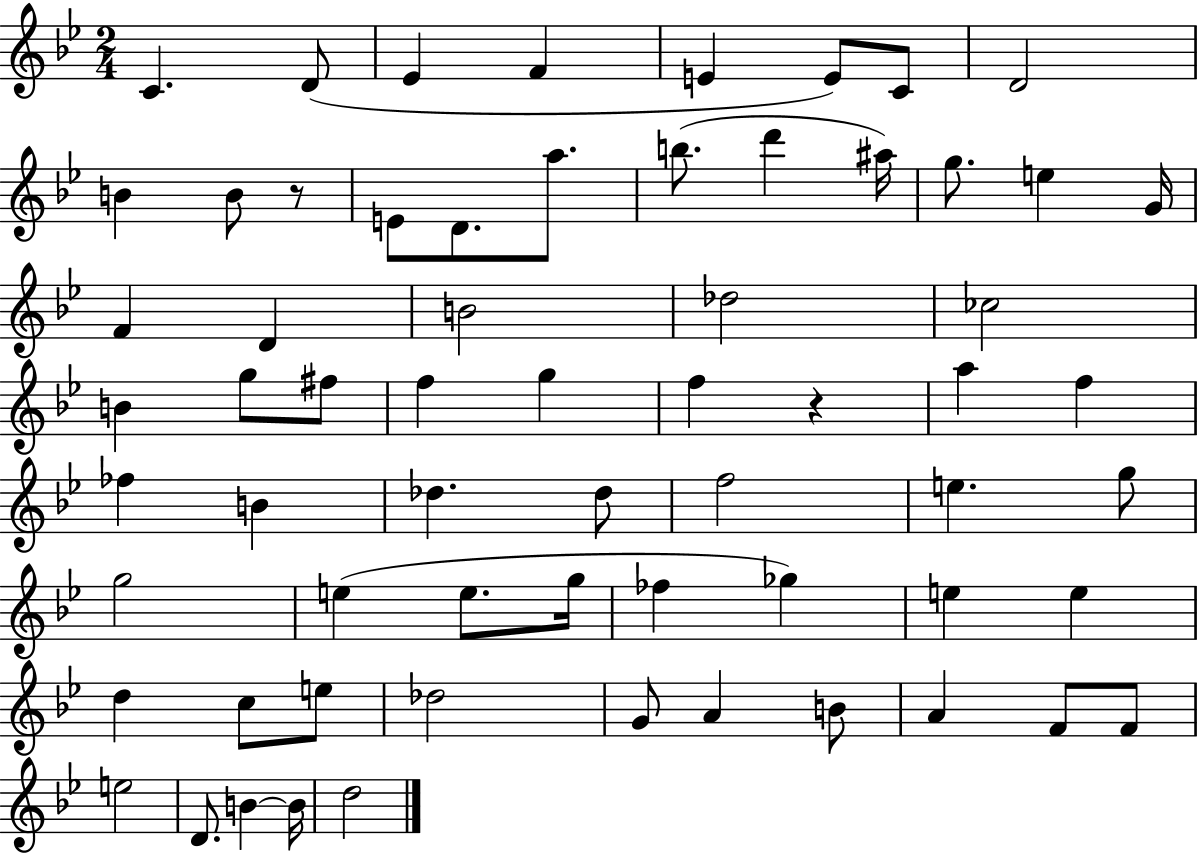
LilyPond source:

{
  \clef treble
  \numericTimeSignature
  \time 2/4
  \key bes \major
  c'4. d'8( | ees'4 f'4 | e'4 e'8) c'8 | d'2 | \break b'4 b'8 r8 | e'8 d'8. a''8. | b''8.( d'''4 ais''16) | g''8. e''4 g'16 | \break f'4 d'4 | b'2 | des''2 | ces''2 | \break b'4 g''8 fis''8 | f''4 g''4 | f''4 r4 | a''4 f''4 | \break fes''4 b'4 | des''4. des''8 | f''2 | e''4. g''8 | \break g''2 | e''4( e''8. g''16 | fes''4 ges''4) | e''4 e''4 | \break d''4 c''8 e''8 | des''2 | g'8 a'4 b'8 | a'4 f'8 f'8 | \break e''2 | d'8. b'4~ b'16 | d''2 | \bar "|."
}